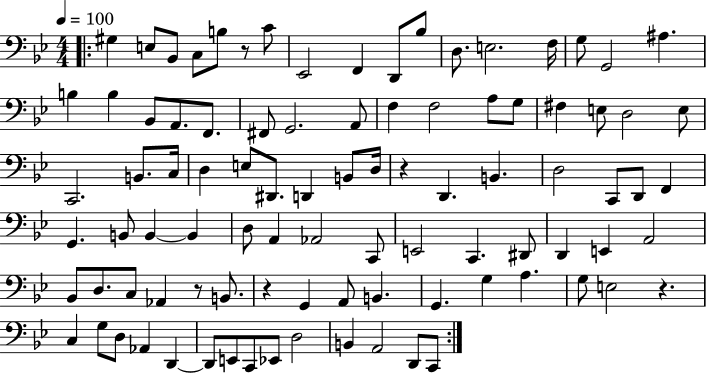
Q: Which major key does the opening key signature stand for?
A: Bb major